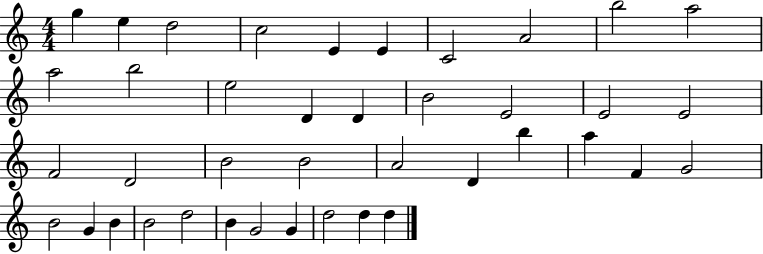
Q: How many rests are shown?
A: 0